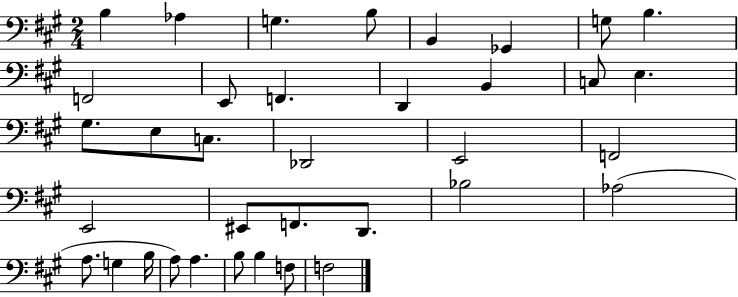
B3/q Ab3/q G3/q. B3/e B2/q Gb2/q G3/e B3/q. F2/h E2/e F2/q. D2/q B2/q C3/e E3/q. G#3/e. E3/e C3/e. Db2/h E2/h F2/h E2/h E#2/e F2/e. D2/e. Bb3/h Ab3/h A3/e. G3/q B3/s A3/e A3/q. B3/e B3/q F3/e F3/h